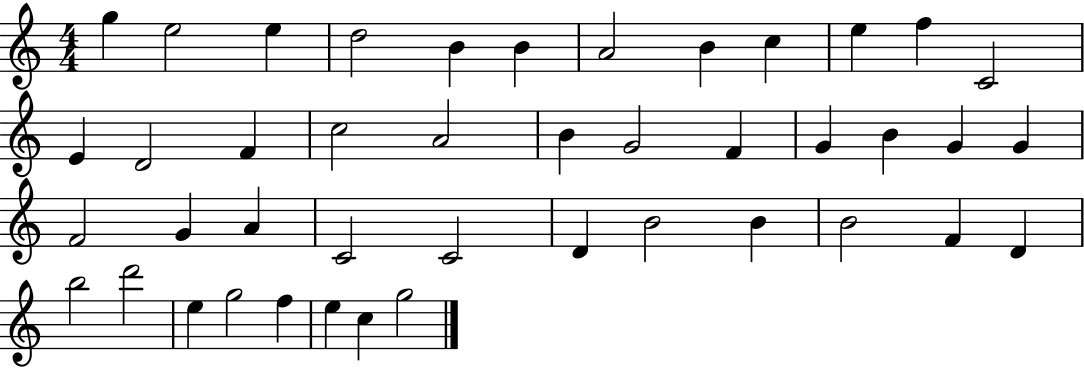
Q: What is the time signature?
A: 4/4